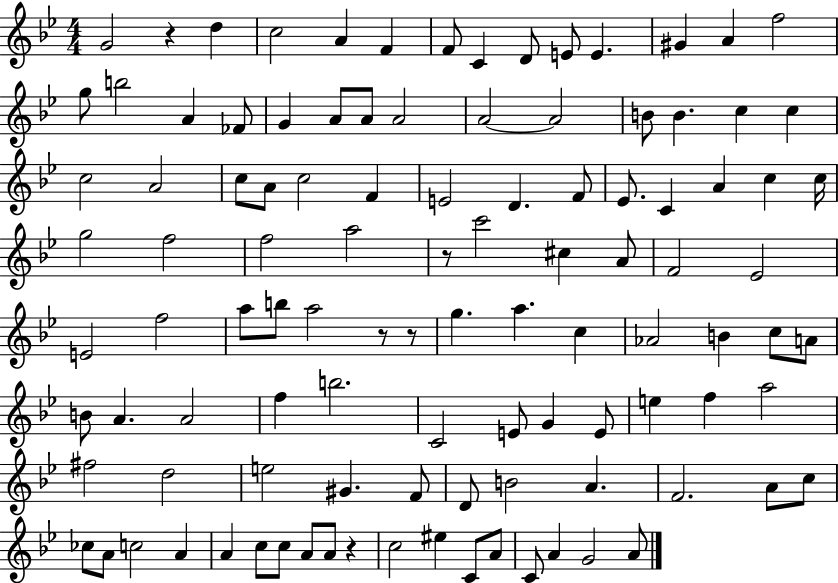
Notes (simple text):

G4/h R/q D5/q C5/h A4/q F4/q F4/e C4/q D4/e E4/e E4/q. G#4/q A4/q F5/h G5/e B5/h A4/q Fb4/e G4/q A4/e A4/e A4/h A4/h A4/h B4/e B4/q. C5/q C5/q C5/h A4/h C5/e A4/e C5/h F4/q E4/h D4/q. F4/e Eb4/e. C4/q A4/q C5/q C5/s G5/h F5/h F5/h A5/h R/e C6/h C#5/q A4/e F4/h Eb4/h E4/h F5/h A5/e B5/e A5/h R/e R/e G5/q. A5/q. C5/q Ab4/h B4/q C5/e A4/e B4/e A4/q. A4/h F5/q B5/h. C4/h E4/e G4/q E4/e E5/q F5/q A5/h F#5/h D5/h E5/h G#4/q. F4/e D4/e B4/h A4/q. F4/h. A4/e C5/e Cb5/e A4/e C5/h A4/q A4/q C5/e C5/e A4/e A4/e R/q C5/h E#5/q C4/e A4/e C4/e A4/q G4/h A4/e